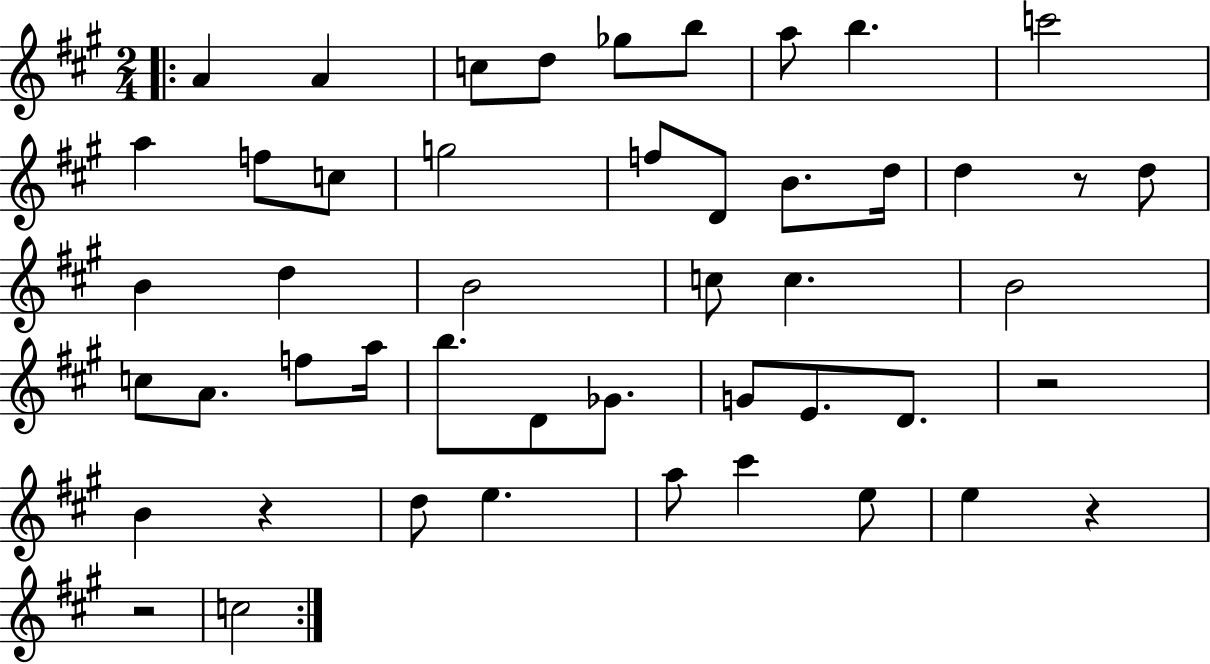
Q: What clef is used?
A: treble